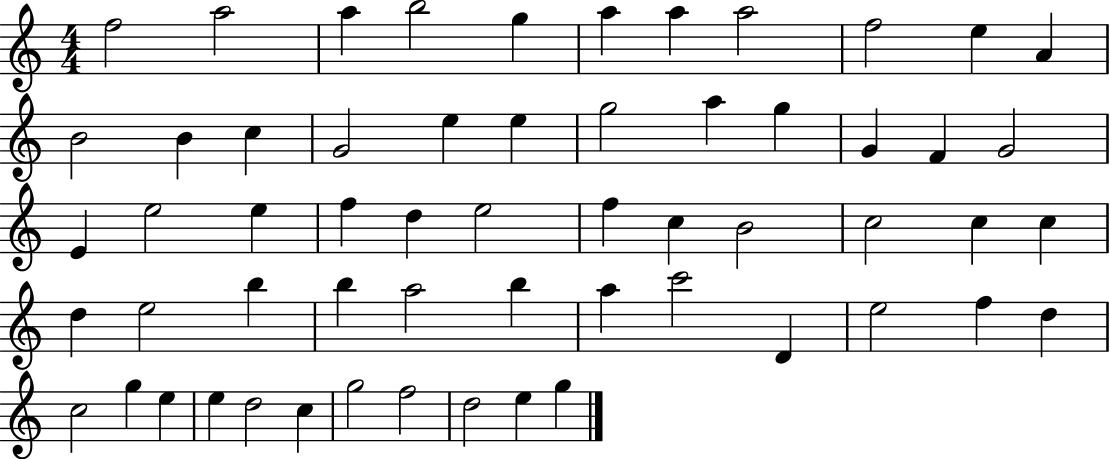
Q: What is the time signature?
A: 4/4